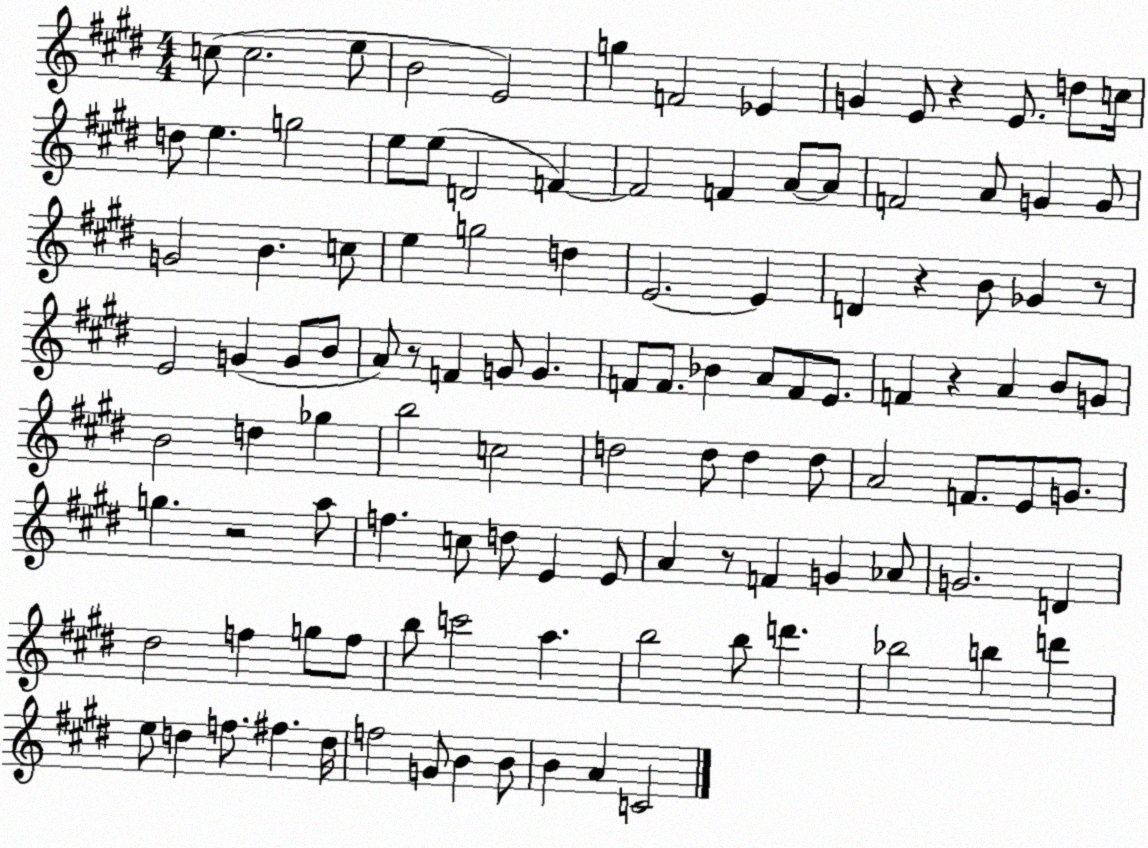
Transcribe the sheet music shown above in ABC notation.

X:1
T:
M:4/4
L:1/8
K:E
(=c =c6 e | B4 E4) | =g2 =F4 _E2 | =G2 E z2 E3/2 =d =c/2 |
=d e3 =g4 | e (e =D4 =F2-) | =F4 =F2 A- A | =F4 A =G2 =G |
=G4 B3 =c | e2 =g4 =d2 | E6- E2 | =D2 z2 B _G2 z |
E4 (=G2 =G B | A) z =F2 =G =G3 | =F =F3/2 _B2 A =F E3/2 | =F2 z2 A2 B =G |
B4 =d2 _g2 | b4 =c4 | =d4 =d =d2 =d | A4 =F3/2 E =G3/2 |
=g3 z4 a | =f3 =c =d E2 E | A2 z =F2 =G2 _A | =G6 =D2 |
d4 =f2 =g =f | b =c'4 a3 | b4 b =d'3 | _b4 =b2 =d'2 |
e =d2 =f3/2 ^f3 =d/2 | =f4 =G B2 B | B2 A2 =C4 |]